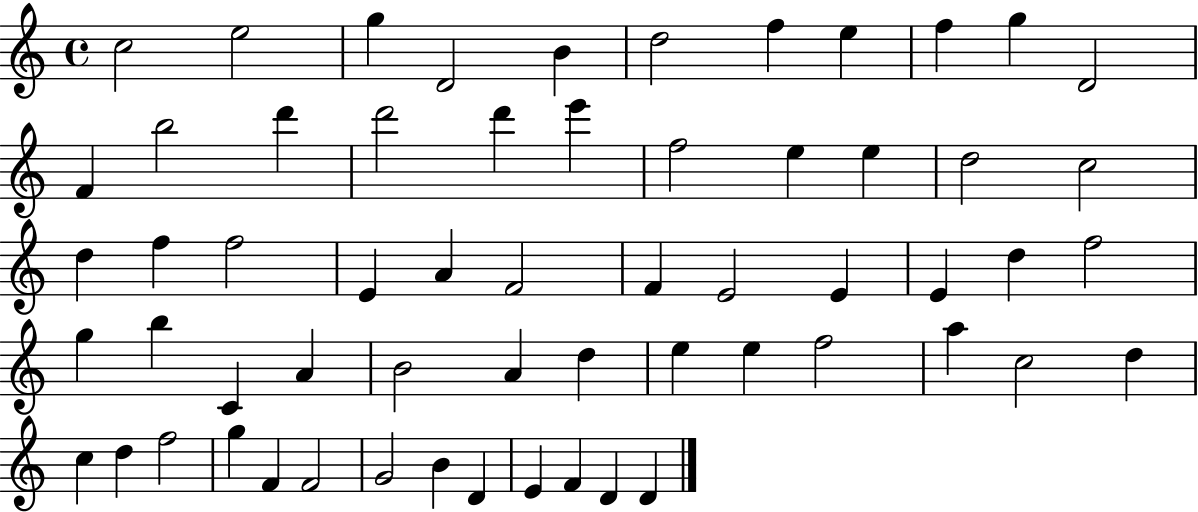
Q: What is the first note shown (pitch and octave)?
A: C5